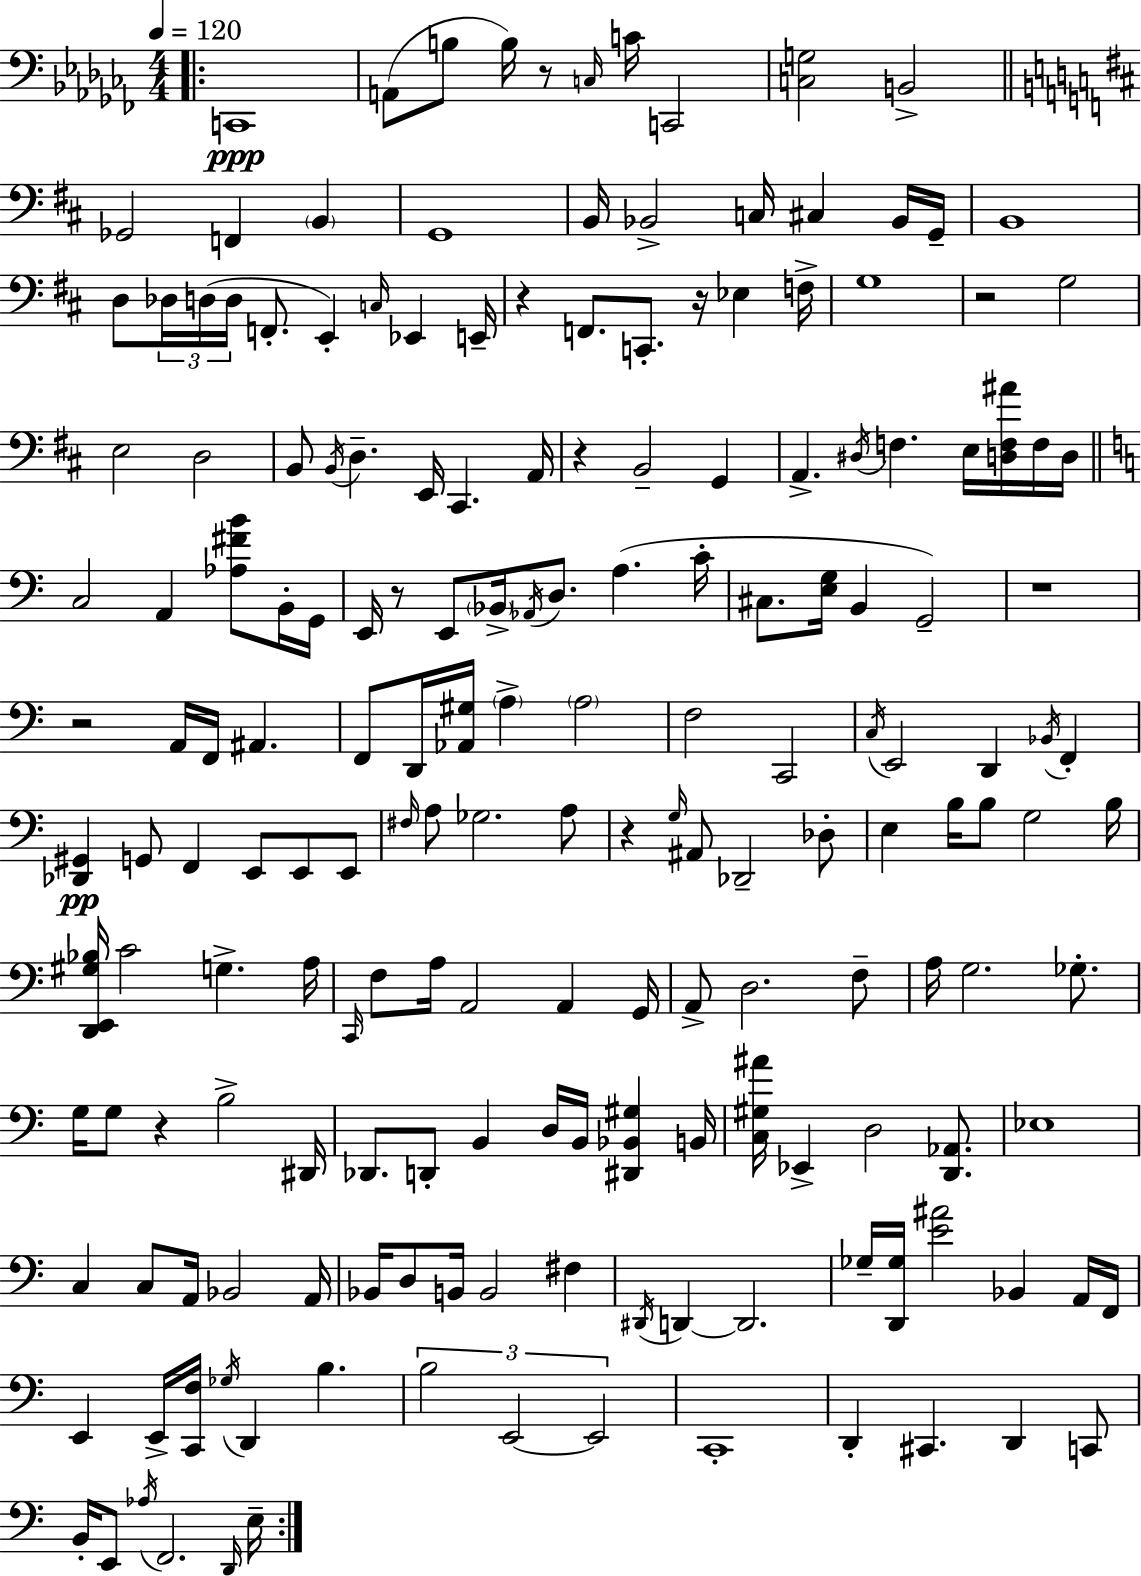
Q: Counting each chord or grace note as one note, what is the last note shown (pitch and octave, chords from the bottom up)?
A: E3